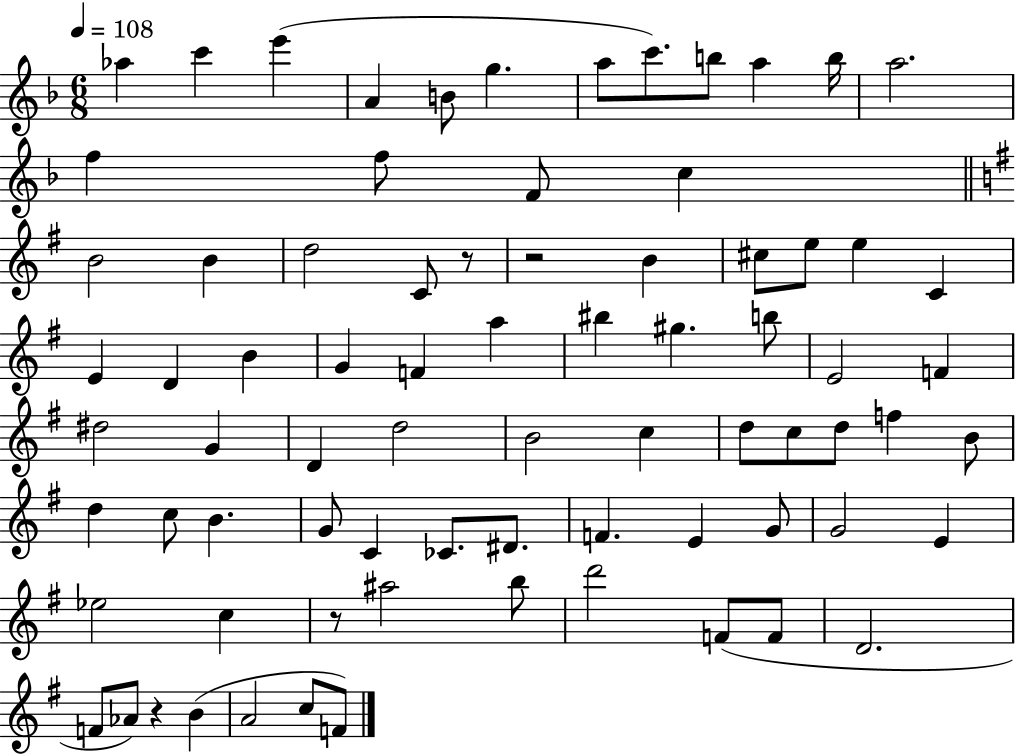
X:1
T:
M:6/8
L:1/8
Q:1/4=108
K:F
_a2 c'2 (e'2 | A2 =B g3 | a c'3/2) =b a2 =b/2 | a6 |
f2 f F c2 ||
K:G
B4 B2 | d4 C z | z4 B2 | ^c e e2 =C2 |
E2 D2 B2 | G2 =F2 a2 | ^b2 ^g3 =b | E4 =F2 |
^d4 G2 | D2 d4 | B4 c2 | d c d =f2 B |
d2 c B3 | G C2 _C3/2 ^D3/2 | =F3 E2 G | G4 E2 |
_e4 c2 | z ^a4 b | d'4 (=F =F | D6 |
=F _A) z2 (B2 | A4 c =F) |]